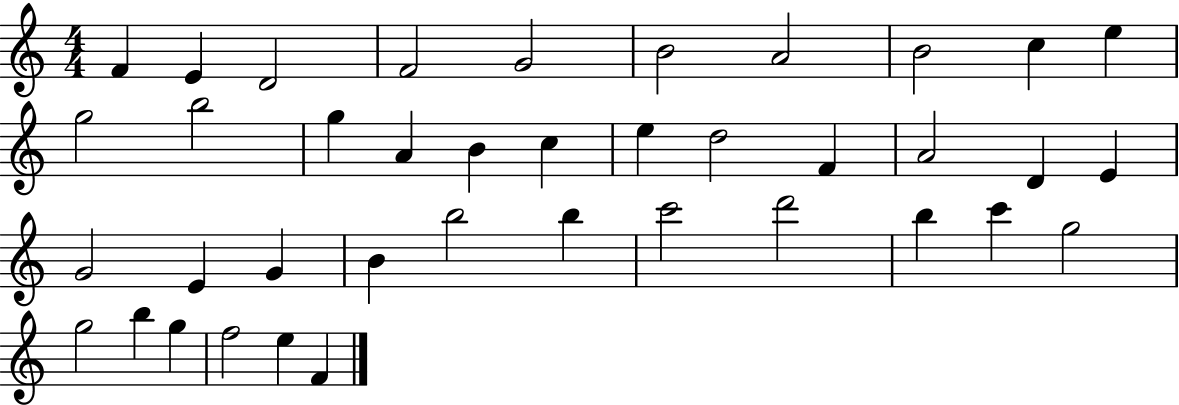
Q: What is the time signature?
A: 4/4